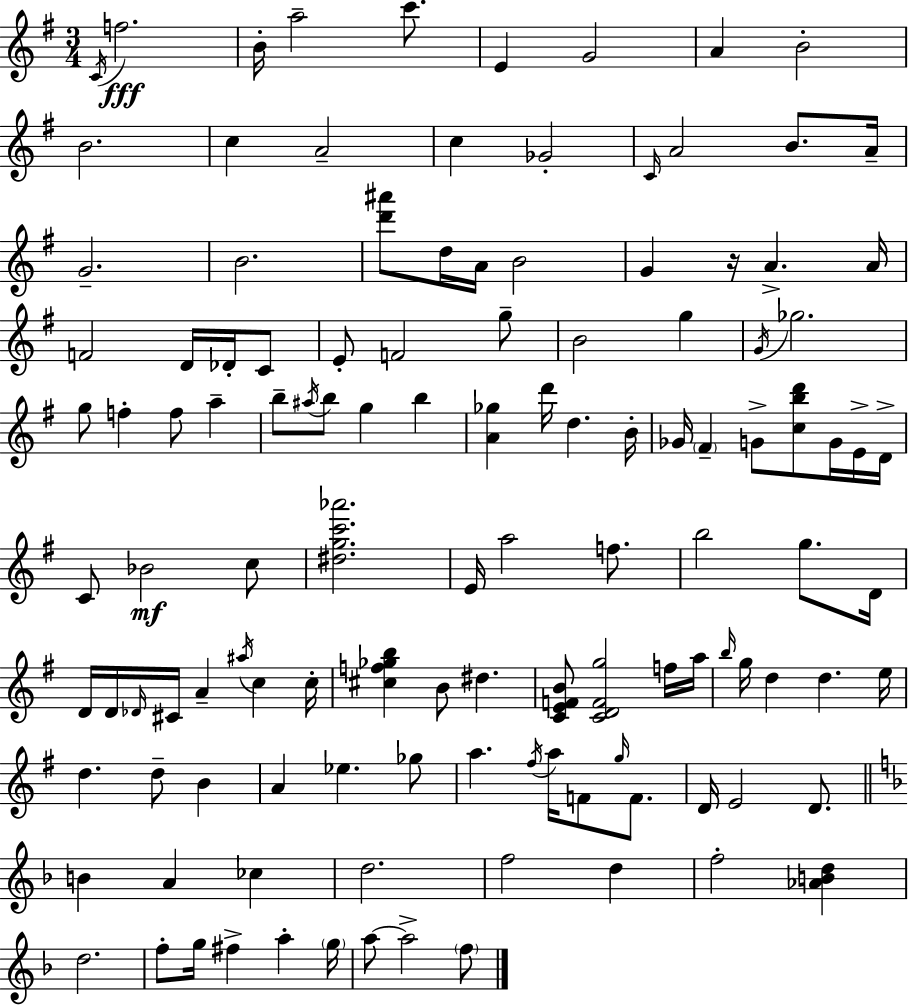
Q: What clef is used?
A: treble